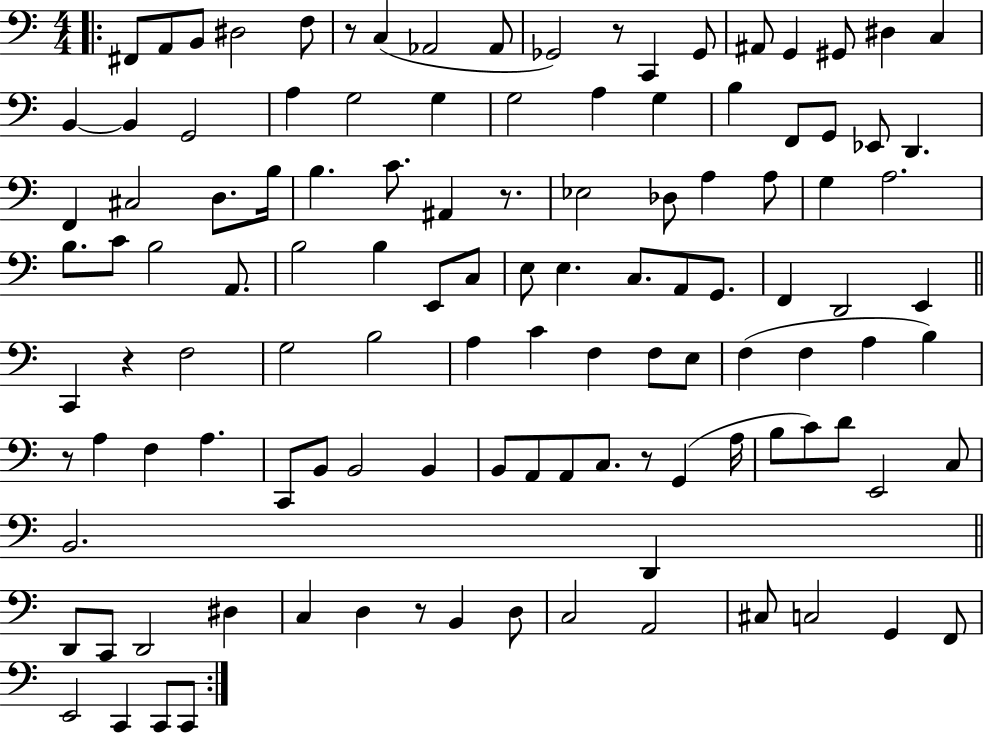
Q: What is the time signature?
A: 4/4